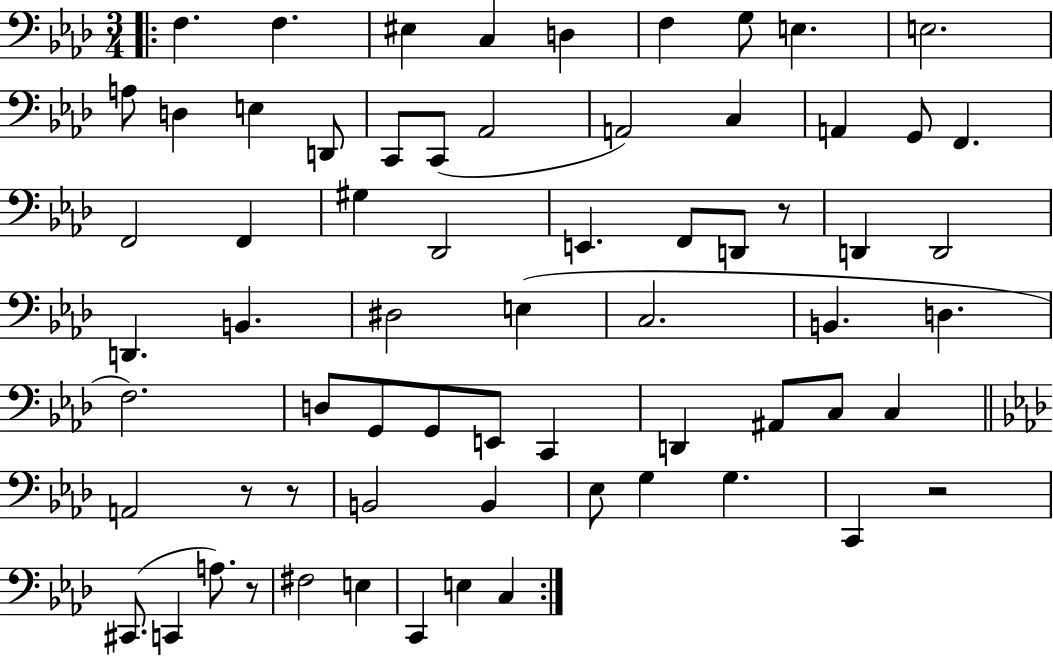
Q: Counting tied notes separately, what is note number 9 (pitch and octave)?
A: E3